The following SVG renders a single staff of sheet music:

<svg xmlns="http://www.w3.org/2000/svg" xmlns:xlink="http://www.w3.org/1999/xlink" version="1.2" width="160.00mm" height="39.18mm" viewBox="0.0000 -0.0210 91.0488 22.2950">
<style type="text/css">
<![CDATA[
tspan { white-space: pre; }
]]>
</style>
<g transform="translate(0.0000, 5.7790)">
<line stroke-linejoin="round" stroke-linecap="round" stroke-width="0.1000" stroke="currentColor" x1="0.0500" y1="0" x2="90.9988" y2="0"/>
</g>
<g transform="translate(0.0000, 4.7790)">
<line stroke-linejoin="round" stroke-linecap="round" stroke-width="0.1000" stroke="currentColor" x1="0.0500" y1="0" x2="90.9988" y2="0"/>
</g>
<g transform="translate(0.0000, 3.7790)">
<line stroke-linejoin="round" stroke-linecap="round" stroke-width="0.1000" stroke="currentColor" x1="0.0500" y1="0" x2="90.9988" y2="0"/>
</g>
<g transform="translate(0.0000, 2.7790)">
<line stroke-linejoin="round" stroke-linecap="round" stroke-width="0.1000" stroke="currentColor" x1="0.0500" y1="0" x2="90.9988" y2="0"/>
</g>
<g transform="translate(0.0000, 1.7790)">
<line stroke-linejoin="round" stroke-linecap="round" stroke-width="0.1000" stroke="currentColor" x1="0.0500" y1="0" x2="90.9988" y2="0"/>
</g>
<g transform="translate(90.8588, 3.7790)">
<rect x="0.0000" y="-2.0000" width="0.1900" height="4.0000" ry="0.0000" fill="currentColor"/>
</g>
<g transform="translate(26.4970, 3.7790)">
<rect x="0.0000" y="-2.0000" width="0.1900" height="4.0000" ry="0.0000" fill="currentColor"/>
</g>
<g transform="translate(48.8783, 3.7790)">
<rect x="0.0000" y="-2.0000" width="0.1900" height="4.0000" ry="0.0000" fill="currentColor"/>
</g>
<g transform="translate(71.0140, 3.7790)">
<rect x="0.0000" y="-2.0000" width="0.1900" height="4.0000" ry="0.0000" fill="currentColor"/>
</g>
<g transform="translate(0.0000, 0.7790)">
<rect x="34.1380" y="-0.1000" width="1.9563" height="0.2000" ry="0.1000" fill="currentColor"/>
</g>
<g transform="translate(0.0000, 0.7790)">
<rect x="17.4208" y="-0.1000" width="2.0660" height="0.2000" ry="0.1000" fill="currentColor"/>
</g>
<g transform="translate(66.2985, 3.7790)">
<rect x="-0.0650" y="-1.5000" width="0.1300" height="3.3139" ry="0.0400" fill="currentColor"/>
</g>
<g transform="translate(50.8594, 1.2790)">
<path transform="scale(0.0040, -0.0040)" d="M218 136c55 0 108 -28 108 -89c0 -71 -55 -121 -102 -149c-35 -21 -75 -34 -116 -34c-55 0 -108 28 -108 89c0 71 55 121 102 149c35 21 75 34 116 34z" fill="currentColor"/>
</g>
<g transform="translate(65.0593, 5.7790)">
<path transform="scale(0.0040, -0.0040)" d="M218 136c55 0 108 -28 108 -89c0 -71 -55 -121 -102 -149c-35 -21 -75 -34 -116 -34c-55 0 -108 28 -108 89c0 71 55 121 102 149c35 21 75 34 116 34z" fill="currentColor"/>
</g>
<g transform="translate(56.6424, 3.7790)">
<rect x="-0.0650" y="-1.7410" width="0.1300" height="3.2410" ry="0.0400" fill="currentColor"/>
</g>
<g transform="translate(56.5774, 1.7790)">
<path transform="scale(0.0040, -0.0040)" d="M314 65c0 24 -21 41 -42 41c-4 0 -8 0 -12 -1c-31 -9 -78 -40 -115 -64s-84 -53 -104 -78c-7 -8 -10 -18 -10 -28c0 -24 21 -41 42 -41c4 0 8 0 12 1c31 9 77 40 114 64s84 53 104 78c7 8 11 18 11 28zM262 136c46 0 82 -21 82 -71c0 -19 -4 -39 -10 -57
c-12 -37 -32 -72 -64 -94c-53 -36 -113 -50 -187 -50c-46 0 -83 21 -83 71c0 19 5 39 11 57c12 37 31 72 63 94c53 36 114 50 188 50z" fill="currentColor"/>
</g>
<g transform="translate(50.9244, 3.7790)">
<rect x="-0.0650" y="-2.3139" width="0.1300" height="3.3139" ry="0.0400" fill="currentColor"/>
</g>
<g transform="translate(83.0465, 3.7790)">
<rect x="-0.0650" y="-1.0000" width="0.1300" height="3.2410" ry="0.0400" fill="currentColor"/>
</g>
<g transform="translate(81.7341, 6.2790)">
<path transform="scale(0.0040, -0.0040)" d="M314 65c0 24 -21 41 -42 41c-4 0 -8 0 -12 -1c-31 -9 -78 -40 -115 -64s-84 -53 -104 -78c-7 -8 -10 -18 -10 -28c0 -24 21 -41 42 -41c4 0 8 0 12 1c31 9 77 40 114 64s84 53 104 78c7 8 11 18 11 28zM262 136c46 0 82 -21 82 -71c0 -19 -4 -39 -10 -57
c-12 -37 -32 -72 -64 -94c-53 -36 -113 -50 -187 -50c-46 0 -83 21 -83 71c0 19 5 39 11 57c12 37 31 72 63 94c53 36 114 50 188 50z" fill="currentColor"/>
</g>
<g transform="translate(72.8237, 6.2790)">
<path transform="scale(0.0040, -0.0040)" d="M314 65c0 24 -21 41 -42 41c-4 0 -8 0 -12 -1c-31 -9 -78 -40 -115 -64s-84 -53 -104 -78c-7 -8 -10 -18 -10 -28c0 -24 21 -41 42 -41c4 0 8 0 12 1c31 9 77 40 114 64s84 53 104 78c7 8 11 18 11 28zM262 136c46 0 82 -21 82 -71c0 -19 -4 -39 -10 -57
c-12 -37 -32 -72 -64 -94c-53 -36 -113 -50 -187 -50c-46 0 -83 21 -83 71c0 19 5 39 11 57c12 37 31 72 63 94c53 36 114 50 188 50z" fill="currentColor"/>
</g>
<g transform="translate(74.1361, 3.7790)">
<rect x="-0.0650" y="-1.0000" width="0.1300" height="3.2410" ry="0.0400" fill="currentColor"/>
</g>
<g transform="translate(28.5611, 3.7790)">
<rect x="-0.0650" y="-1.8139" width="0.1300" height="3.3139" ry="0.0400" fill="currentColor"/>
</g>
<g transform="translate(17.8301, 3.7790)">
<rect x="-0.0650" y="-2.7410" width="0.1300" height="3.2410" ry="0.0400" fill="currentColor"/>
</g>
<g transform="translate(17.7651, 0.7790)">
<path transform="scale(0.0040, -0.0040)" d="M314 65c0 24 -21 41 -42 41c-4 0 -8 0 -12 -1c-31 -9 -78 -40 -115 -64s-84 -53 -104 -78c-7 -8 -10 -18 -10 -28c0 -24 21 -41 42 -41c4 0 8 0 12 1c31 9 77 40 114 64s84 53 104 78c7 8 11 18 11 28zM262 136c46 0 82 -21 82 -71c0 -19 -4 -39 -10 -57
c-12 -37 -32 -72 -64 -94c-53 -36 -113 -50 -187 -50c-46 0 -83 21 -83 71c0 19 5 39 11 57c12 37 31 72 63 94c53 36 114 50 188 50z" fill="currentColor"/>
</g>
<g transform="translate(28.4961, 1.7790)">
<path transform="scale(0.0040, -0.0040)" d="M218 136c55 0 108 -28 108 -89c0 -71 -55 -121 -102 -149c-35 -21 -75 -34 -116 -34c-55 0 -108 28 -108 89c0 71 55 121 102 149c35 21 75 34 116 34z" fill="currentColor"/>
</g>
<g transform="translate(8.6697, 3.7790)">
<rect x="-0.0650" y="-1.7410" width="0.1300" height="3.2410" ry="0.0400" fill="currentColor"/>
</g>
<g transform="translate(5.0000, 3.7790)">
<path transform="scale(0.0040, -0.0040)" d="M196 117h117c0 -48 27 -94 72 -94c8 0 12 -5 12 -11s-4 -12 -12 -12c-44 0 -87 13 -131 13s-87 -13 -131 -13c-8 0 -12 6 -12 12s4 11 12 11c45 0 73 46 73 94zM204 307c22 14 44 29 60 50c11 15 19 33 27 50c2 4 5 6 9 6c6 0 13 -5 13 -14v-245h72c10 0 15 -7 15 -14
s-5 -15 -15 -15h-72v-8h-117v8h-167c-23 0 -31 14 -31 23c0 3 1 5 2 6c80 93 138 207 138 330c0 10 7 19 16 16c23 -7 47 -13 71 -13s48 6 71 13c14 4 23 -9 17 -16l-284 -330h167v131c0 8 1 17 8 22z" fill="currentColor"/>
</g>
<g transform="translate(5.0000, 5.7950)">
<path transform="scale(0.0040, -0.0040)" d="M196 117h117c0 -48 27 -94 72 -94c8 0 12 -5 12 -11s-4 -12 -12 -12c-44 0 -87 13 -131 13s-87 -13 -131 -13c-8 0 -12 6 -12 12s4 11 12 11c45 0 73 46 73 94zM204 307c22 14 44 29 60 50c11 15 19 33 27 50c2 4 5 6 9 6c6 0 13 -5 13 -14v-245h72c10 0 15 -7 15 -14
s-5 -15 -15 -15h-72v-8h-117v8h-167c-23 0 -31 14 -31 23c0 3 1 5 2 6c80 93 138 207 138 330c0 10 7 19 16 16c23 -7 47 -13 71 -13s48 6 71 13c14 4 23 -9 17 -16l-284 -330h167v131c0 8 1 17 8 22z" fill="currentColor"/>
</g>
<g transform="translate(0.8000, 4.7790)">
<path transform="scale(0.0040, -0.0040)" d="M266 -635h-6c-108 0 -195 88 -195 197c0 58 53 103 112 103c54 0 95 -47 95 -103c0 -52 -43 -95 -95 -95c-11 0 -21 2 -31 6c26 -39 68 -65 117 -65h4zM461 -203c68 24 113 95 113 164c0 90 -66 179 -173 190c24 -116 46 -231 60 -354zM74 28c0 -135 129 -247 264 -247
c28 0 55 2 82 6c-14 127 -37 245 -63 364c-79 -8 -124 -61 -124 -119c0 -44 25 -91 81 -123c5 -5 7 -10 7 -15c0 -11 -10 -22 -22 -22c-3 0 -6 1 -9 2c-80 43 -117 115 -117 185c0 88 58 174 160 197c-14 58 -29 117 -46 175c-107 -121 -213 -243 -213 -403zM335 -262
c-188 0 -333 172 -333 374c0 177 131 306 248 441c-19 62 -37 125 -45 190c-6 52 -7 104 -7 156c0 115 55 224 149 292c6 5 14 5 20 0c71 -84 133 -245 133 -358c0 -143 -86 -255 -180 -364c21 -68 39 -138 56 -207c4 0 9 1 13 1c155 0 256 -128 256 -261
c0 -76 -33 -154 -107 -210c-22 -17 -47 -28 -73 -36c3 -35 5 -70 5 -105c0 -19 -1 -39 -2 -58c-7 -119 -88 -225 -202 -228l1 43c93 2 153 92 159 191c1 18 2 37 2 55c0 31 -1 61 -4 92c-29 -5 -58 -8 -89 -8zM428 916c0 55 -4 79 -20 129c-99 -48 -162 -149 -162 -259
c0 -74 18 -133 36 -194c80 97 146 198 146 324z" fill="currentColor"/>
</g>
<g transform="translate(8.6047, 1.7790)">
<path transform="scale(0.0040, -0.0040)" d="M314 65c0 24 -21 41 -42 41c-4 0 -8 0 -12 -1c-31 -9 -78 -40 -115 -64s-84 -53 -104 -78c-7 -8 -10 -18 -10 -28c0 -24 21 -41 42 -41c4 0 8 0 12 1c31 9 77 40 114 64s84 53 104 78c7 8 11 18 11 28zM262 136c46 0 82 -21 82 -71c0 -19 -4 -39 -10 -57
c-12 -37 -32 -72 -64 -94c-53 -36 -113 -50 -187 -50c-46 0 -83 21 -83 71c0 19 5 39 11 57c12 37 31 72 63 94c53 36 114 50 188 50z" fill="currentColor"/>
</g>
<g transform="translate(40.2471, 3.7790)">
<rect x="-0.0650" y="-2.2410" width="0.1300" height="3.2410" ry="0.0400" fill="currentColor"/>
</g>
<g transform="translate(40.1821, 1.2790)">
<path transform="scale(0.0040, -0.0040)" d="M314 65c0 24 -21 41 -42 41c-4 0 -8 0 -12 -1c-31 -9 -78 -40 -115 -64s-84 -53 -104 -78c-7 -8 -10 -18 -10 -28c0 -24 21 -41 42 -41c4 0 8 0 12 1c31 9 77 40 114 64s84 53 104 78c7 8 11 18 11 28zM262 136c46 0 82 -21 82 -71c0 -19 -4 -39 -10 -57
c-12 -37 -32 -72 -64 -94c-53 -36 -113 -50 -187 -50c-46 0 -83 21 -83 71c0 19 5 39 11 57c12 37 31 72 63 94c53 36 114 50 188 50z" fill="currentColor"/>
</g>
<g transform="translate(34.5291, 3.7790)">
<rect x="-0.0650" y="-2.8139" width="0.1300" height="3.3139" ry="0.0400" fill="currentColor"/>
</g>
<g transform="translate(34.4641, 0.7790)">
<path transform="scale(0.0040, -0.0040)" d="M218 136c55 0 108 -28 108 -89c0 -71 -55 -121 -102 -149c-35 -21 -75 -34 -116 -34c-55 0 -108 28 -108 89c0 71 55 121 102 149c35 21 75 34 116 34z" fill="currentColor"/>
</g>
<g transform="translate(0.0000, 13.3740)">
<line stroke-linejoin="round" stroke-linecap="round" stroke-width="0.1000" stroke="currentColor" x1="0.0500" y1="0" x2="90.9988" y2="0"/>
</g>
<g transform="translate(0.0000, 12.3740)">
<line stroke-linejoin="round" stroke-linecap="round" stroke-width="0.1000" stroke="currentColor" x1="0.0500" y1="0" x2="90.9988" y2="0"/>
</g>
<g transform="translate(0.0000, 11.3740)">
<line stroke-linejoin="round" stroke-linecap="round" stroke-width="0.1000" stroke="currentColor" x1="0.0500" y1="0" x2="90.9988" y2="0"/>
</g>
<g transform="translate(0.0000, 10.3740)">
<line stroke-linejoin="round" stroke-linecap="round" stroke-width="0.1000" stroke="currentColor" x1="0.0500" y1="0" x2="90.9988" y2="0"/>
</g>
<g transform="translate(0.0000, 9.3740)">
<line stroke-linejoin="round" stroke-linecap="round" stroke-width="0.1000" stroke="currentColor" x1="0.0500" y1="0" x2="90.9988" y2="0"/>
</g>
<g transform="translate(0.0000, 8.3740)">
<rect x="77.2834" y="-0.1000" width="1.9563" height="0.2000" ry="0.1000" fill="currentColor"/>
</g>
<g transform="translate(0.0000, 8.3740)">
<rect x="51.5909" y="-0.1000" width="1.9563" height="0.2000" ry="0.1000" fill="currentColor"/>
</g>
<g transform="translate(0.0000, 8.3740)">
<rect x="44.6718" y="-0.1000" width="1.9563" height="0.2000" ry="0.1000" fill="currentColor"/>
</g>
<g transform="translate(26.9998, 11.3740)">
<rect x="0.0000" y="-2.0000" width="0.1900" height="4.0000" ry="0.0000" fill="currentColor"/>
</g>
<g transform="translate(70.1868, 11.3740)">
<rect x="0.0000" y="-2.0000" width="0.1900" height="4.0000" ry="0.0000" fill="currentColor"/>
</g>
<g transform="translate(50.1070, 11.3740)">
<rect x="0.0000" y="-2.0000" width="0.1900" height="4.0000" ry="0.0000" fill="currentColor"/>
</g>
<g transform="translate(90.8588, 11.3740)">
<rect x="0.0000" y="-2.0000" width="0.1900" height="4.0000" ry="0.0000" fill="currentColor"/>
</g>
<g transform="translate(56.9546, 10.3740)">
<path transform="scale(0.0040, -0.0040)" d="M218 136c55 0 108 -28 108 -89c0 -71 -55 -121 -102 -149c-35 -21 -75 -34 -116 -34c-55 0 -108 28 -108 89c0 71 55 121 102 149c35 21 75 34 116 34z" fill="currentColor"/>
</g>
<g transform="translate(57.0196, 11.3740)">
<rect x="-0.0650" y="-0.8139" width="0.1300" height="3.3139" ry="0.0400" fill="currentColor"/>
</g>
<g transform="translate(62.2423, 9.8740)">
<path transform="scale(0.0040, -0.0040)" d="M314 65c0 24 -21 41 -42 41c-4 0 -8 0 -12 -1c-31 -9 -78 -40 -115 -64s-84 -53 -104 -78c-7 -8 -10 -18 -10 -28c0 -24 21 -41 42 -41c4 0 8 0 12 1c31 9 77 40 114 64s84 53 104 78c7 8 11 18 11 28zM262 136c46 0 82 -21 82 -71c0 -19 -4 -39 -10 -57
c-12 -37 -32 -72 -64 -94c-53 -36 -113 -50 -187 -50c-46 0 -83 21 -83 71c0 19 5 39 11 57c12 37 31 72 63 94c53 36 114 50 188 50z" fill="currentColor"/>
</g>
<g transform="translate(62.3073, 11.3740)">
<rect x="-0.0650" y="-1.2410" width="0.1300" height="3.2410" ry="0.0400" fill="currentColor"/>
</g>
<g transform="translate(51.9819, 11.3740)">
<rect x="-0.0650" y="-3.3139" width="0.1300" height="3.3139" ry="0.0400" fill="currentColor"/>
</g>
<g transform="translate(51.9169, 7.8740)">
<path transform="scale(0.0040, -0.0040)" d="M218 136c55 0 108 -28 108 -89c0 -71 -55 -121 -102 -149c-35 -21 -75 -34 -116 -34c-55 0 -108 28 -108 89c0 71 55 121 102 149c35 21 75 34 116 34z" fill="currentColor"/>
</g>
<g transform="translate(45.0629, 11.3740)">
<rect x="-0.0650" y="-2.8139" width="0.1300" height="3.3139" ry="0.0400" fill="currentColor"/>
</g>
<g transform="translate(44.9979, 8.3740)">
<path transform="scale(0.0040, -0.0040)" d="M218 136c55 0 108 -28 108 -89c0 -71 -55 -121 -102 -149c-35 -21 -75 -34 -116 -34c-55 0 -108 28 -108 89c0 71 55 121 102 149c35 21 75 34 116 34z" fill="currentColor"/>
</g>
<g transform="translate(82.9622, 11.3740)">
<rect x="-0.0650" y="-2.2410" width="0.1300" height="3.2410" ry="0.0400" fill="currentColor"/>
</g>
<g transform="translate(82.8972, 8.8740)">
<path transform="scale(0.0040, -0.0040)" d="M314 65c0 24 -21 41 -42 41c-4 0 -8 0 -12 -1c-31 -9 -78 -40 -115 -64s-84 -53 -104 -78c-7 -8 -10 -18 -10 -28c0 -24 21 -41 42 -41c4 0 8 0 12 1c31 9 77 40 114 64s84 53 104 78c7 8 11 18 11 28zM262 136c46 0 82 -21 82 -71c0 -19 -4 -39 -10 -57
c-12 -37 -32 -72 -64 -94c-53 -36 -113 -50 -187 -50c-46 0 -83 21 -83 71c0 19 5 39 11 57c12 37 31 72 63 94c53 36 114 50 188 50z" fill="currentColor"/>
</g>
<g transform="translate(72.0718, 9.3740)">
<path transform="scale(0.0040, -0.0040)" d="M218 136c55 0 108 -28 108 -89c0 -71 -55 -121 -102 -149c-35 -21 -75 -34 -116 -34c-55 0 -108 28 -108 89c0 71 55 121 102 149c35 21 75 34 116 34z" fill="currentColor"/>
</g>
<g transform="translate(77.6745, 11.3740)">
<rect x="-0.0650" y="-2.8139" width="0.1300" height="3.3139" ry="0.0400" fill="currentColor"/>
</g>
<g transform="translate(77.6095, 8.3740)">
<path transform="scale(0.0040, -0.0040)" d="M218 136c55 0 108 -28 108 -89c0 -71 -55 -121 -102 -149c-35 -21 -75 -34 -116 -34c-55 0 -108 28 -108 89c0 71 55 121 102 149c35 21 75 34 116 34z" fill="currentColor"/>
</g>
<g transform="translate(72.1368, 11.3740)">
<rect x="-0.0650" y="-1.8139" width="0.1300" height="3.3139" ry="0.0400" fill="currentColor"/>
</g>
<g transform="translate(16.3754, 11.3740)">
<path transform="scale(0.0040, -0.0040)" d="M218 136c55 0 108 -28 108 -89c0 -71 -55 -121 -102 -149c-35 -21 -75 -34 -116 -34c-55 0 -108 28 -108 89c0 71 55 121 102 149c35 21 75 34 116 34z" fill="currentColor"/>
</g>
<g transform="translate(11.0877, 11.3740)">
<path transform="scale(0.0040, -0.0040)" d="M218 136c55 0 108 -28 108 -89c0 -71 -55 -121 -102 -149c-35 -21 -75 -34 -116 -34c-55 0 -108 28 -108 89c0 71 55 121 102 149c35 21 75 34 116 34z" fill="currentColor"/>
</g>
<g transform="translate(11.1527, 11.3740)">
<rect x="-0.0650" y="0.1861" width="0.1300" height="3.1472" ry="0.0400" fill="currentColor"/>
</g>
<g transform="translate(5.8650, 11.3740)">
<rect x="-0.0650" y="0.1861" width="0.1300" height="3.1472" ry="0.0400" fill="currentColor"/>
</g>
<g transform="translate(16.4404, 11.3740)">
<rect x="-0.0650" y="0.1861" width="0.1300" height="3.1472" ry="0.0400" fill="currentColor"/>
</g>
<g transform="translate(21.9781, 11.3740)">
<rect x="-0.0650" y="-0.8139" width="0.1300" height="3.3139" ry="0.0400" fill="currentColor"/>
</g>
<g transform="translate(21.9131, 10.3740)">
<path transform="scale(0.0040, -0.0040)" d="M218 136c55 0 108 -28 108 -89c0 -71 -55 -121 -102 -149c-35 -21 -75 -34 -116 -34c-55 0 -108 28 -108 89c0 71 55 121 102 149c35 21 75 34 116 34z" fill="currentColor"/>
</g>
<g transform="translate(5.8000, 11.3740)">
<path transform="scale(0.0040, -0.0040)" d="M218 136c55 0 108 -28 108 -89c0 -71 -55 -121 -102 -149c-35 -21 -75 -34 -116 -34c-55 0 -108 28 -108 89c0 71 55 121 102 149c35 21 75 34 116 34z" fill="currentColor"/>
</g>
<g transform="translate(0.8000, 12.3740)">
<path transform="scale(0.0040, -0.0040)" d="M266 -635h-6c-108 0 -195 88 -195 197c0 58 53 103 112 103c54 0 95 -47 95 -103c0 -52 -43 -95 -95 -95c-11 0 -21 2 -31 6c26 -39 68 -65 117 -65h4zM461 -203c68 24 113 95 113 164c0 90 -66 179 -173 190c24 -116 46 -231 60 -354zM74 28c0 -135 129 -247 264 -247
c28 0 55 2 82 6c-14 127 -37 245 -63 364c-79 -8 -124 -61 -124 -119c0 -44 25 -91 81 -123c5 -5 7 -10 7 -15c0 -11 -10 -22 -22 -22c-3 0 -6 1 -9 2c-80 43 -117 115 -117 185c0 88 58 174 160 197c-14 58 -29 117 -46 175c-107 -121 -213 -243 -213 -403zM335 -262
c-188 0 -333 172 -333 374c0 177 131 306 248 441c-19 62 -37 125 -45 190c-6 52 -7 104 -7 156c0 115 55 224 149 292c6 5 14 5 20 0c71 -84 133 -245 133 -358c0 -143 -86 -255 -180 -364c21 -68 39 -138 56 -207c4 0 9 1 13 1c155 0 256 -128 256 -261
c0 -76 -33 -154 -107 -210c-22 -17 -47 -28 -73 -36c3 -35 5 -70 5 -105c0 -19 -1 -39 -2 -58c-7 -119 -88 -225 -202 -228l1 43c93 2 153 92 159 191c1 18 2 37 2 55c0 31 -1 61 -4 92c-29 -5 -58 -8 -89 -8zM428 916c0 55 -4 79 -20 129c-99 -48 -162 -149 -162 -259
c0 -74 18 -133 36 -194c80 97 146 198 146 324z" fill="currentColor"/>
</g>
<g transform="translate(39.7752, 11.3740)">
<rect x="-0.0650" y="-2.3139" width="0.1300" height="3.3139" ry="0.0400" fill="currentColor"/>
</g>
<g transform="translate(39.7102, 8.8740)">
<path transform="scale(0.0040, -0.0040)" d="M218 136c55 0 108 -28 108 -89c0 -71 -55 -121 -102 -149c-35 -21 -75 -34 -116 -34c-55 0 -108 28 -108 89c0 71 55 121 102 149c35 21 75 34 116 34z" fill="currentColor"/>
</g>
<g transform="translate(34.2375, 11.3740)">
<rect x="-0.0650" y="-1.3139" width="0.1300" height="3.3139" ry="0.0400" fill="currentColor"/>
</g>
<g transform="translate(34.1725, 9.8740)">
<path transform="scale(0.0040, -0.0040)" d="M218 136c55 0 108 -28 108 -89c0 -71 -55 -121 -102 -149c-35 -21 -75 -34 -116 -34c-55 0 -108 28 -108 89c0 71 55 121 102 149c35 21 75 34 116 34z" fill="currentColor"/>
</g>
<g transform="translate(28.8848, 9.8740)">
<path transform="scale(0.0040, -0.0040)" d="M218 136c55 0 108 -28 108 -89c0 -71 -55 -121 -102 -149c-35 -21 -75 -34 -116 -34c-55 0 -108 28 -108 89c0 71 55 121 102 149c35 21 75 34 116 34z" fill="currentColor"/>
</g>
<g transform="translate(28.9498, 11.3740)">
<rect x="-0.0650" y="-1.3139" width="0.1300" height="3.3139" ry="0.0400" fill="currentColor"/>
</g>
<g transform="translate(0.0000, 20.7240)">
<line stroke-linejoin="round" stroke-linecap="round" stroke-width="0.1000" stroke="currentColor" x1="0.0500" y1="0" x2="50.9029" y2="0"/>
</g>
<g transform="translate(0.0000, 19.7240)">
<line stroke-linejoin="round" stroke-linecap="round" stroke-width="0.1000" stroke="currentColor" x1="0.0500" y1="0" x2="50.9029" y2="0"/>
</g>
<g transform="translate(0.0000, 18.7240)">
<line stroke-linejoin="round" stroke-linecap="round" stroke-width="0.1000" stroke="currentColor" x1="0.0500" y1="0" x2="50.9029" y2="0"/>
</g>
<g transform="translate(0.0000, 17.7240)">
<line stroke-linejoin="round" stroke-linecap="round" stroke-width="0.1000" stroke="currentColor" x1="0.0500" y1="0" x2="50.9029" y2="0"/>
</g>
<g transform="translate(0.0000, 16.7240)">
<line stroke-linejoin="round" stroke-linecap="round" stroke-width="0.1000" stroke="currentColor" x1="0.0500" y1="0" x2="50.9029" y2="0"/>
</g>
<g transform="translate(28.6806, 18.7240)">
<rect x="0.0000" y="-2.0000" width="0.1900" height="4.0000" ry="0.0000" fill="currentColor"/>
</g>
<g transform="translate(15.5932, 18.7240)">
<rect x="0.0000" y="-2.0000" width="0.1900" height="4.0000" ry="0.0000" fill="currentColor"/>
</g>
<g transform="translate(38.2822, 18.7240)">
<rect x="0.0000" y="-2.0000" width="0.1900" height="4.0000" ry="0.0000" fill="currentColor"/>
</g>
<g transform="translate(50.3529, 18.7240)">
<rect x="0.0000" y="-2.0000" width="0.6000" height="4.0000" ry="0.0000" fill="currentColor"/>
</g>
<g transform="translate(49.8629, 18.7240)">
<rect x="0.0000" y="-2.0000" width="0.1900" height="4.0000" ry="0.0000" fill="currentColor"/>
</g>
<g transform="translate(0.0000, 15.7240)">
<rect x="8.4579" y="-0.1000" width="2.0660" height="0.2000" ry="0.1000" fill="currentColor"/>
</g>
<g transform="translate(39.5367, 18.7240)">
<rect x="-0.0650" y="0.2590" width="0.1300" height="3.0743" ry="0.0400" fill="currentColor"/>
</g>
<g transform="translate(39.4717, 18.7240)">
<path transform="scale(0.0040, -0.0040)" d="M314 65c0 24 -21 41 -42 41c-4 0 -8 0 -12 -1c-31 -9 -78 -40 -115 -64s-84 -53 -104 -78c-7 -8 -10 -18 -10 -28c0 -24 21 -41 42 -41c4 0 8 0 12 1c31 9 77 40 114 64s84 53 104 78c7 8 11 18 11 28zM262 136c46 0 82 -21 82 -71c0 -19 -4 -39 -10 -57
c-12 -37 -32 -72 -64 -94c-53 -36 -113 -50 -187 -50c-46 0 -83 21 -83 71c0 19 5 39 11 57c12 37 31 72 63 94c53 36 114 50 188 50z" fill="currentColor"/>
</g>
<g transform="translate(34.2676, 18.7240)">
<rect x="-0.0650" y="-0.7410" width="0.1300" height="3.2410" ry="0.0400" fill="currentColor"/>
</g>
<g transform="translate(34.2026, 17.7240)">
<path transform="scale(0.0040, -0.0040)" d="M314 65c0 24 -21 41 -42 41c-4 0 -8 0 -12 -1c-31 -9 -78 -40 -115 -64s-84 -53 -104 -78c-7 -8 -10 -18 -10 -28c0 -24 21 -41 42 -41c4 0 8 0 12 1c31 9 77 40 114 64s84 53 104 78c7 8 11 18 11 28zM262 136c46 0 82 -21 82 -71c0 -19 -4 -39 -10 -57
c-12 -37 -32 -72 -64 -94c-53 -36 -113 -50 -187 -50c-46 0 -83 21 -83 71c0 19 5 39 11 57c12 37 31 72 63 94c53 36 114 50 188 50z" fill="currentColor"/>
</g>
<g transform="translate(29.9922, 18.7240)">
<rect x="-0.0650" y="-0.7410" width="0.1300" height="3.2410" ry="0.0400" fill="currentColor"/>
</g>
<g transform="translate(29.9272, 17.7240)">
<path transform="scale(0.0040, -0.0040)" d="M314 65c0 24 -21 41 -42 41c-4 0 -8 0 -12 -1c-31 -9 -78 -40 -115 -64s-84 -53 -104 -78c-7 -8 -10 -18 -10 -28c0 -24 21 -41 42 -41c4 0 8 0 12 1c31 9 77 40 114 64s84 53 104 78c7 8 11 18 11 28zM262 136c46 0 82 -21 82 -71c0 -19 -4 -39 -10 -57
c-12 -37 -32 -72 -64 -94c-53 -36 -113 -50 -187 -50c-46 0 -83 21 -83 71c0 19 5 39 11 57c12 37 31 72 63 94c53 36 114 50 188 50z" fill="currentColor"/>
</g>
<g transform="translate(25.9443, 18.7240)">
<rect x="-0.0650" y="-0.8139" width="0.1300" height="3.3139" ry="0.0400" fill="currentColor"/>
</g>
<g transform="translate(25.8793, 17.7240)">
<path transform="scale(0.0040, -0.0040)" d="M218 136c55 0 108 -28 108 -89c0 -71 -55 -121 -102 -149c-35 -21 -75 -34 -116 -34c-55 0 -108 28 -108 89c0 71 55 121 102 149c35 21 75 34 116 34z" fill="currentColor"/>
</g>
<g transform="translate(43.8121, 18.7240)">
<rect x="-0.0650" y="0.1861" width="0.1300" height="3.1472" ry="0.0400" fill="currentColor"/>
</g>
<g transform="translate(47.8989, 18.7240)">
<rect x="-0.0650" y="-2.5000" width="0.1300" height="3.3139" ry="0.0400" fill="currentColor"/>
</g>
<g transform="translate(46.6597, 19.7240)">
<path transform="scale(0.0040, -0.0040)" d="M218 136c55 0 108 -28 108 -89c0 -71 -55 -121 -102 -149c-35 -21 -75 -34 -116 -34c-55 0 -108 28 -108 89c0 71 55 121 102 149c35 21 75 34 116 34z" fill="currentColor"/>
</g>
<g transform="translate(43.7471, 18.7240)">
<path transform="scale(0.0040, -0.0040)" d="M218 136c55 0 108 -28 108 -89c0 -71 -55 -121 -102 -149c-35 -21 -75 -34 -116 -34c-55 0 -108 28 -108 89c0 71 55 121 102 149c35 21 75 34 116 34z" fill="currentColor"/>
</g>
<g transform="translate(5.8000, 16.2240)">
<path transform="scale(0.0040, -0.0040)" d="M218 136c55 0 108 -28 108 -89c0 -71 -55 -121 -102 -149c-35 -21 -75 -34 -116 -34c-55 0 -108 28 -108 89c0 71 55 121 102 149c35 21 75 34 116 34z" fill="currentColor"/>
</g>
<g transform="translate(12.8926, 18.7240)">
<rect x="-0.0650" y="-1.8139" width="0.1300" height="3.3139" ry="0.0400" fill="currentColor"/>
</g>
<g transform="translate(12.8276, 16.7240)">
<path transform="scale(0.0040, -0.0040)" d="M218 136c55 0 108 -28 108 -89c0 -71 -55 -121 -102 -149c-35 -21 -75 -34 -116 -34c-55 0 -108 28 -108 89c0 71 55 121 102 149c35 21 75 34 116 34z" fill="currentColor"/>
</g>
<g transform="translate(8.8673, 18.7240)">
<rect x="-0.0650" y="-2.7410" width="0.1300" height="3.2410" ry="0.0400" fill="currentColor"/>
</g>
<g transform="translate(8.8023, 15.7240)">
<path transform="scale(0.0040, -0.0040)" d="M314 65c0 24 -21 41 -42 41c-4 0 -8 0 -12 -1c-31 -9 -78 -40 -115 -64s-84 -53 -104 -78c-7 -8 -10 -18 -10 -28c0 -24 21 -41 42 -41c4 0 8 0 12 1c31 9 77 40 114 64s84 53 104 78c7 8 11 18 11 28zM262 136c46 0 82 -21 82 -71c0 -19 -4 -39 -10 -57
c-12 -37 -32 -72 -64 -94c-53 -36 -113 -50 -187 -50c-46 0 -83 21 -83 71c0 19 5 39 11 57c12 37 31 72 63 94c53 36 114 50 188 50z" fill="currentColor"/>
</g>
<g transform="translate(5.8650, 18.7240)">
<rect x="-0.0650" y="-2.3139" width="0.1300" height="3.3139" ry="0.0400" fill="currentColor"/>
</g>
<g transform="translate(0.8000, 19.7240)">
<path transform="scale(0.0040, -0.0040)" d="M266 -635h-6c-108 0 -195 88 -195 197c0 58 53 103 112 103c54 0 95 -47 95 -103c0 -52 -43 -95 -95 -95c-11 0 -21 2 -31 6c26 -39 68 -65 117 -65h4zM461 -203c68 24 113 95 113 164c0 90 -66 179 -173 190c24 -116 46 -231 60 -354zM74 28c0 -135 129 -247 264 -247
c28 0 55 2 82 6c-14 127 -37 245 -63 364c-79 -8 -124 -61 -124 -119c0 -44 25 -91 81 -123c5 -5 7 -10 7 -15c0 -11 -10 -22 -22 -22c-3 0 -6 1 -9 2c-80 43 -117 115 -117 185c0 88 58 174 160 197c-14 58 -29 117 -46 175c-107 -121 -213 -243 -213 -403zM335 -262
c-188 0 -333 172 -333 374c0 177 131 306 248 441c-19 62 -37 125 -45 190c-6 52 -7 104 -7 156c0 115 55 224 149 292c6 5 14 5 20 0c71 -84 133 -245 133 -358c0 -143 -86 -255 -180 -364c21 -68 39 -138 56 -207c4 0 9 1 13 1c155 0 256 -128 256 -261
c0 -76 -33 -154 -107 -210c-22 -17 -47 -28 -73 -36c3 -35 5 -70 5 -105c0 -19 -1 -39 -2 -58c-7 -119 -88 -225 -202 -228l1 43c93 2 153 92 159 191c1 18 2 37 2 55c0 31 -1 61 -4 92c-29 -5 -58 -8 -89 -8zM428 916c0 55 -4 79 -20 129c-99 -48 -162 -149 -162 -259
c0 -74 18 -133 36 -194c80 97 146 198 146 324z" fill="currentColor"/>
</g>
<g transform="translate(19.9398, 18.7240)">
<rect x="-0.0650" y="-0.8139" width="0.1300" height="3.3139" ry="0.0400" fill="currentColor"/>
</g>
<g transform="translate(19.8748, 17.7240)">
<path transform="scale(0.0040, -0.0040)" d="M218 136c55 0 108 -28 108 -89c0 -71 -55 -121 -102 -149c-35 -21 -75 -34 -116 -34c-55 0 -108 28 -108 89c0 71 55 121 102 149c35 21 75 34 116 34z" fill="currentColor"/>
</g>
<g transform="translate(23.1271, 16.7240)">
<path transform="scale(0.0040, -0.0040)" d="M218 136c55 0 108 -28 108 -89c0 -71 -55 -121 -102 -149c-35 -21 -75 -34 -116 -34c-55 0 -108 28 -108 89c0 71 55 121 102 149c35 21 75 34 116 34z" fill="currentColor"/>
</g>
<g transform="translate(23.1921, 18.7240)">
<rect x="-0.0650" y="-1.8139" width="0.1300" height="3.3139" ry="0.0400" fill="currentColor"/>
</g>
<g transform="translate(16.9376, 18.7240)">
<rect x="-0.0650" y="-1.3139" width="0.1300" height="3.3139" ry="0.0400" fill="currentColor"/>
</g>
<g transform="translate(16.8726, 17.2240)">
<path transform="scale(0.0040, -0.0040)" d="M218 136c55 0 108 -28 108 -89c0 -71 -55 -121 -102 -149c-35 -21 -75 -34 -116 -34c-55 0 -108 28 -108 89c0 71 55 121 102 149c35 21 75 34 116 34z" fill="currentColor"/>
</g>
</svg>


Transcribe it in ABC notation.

X:1
T:
M:4/4
L:1/8
K:C
f4 a4 | f2 a2 g4 | g2 f4 E2 | D4 D4 |
B2 B2 B2 d2 | e2 e2 g2 a2 | b2 d2 e4 | f2 a2 g4 |
g2 a4 f2 | e2 d2 f2 d2 | d4 d4 | B4 B2 G2 |]